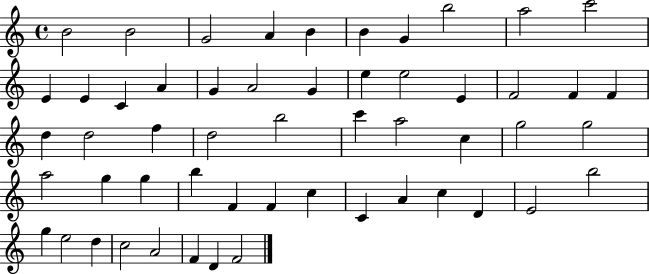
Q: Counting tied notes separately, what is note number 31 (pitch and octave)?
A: C5